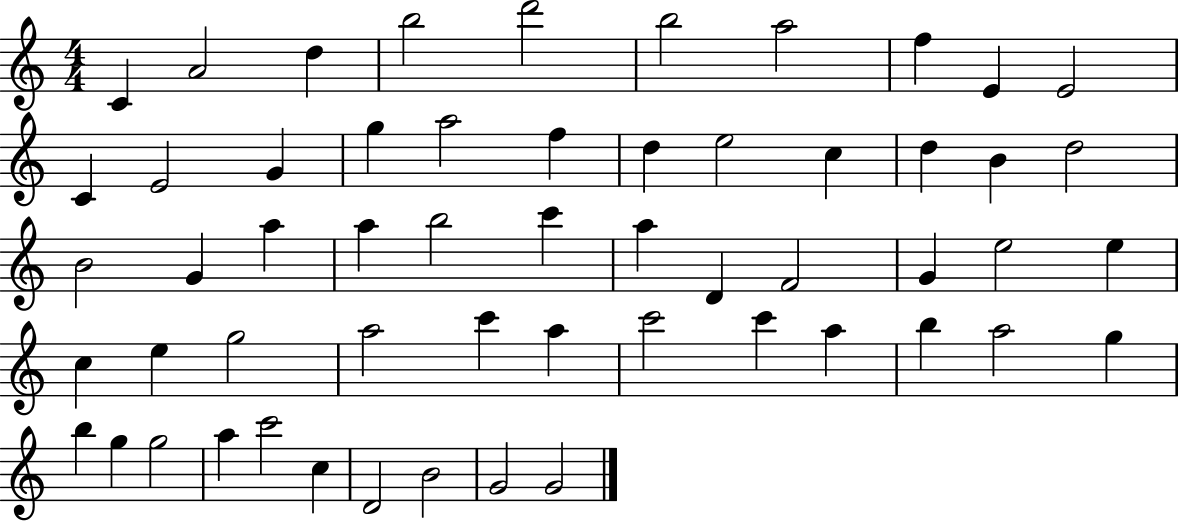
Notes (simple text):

C4/q A4/h D5/q B5/h D6/h B5/h A5/h F5/q E4/q E4/h C4/q E4/h G4/q G5/q A5/h F5/q D5/q E5/h C5/q D5/q B4/q D5/h B4/h G4/q A5/q A5/q B5/h C6/q A5/q D4/q F4/h G4/q E5/h E5/q C5/q E5/q G5/h A5/h C6/q A5/q C6/h C6/q A5/q B5/q A5/h G5/q B5/q G5/q G5/h A5/q C6/h C5/q D4/h B4/h G4/h G4/h